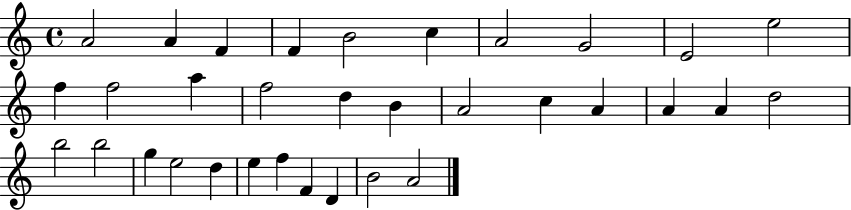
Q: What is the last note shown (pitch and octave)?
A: A4